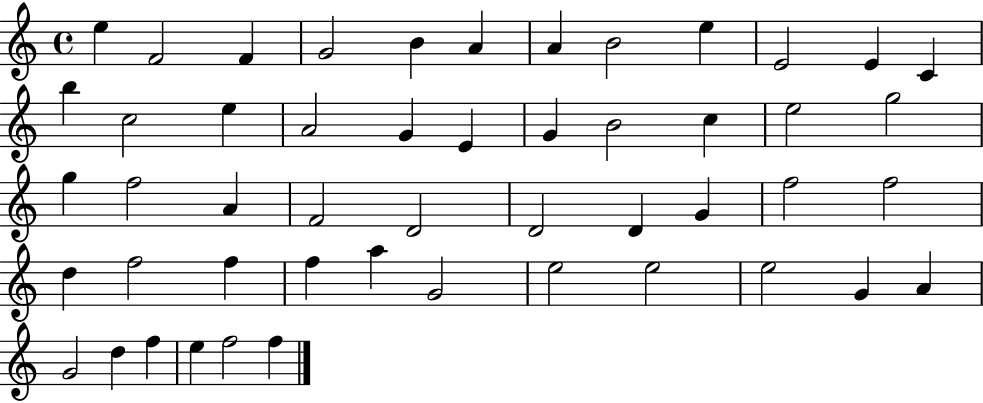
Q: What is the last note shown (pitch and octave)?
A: F5